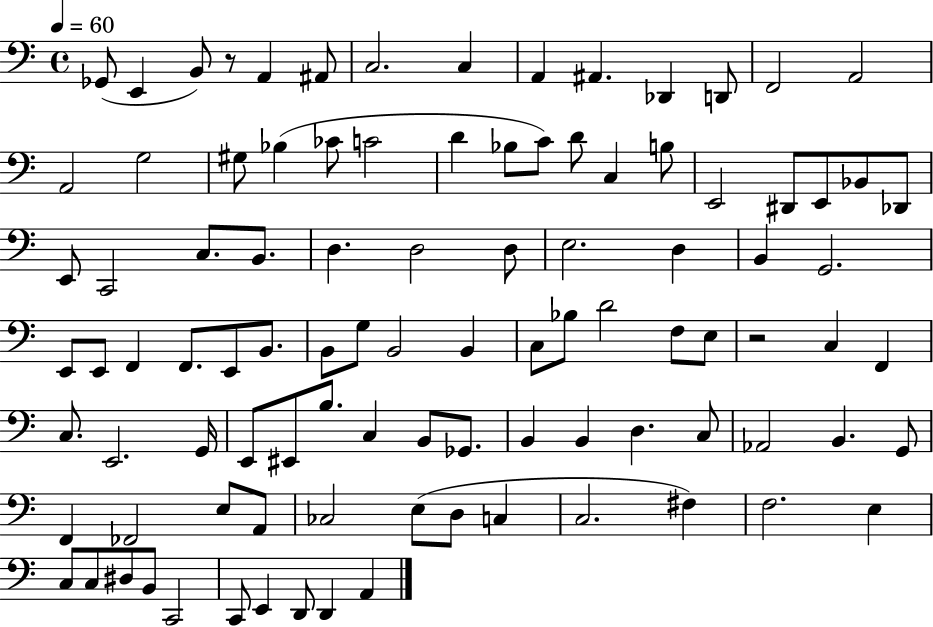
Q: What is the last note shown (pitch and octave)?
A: A2